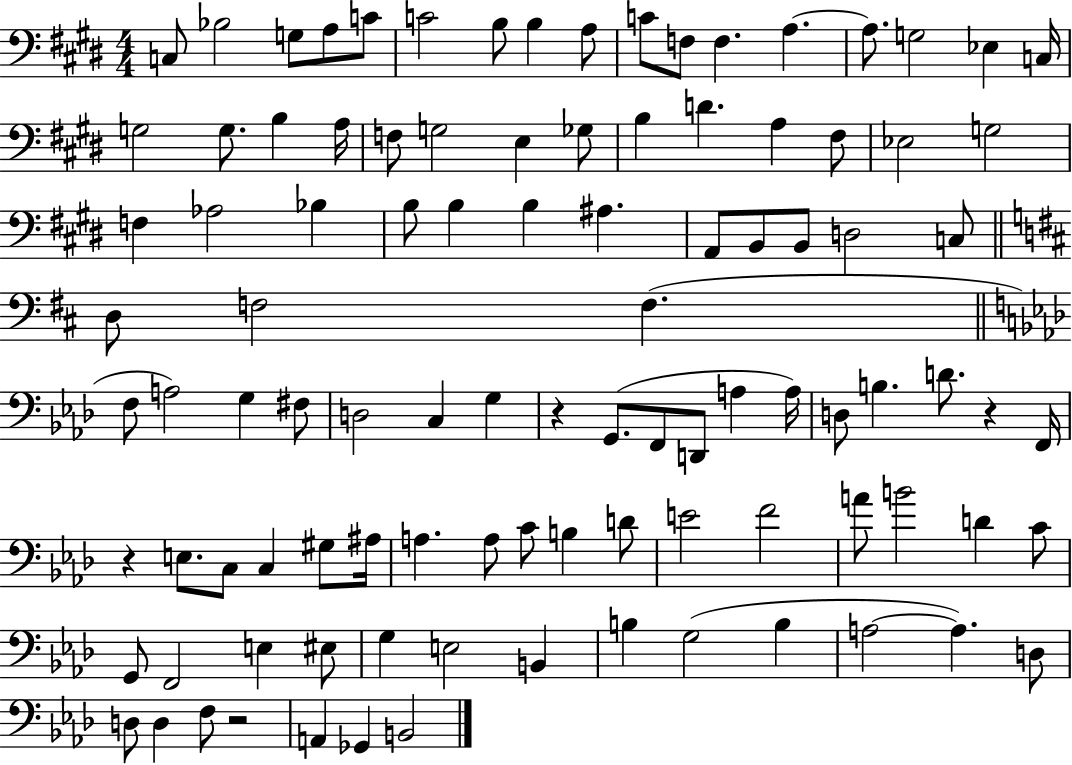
{
  \clef bass
  \numericTimeSignature
  \time 4/4
  \key e \major
  c8 bes2 g8 a8 c'8 | c'2 b8 b4 a8 | c'8 f8 f4. a4.~ | a8. g2 ees4 c16 | \break g2 g8. b4 a16 | f8 g2 e4 ges8 | b4 d'4. a4 fis8 | ees2 g2 | \break f4 aes2 bes4 | b8 b4 b4 ais4. | a,8 b,8 b,8 d2 c8 | \bar "||" \break \key b \minor d8 f2 f4.( | \bar "||" \break \key aes \major f8 a2) g4 fis8 | d2 c4 g4 | r4 g,8.( f,8 d,8 a4 a16) | d8 b4. d'8. r4 f,16 | \break r4 e8. c8 c4 gis8 ais16 | a4. a8 c'8 b4 d'8 | e'2 f'2 | a'8 b'2 d'4 c'8 | \break g,8 f,2 e4 eis8 | g4 e2 b,4 | b4 g2( b4 | a2~ a4.) d8 | \break d8 d4 f8 r2 | a,4 ges,4 b,2 | \bar "|."
}